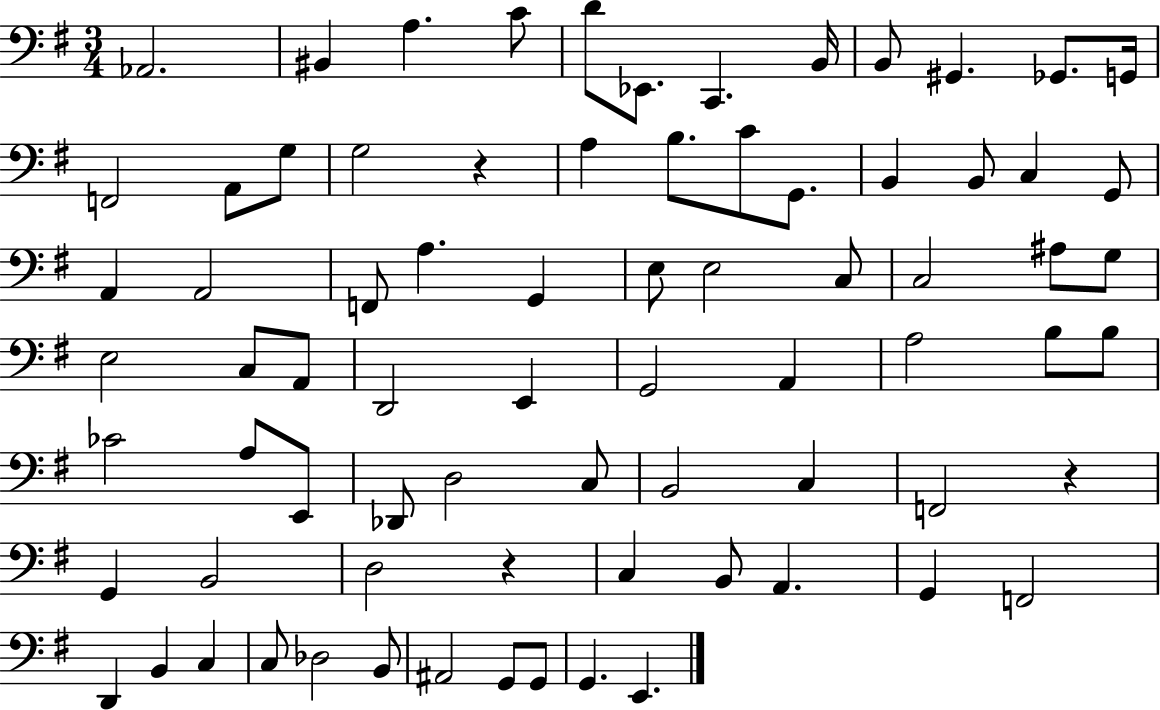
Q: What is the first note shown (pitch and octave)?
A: Ab2